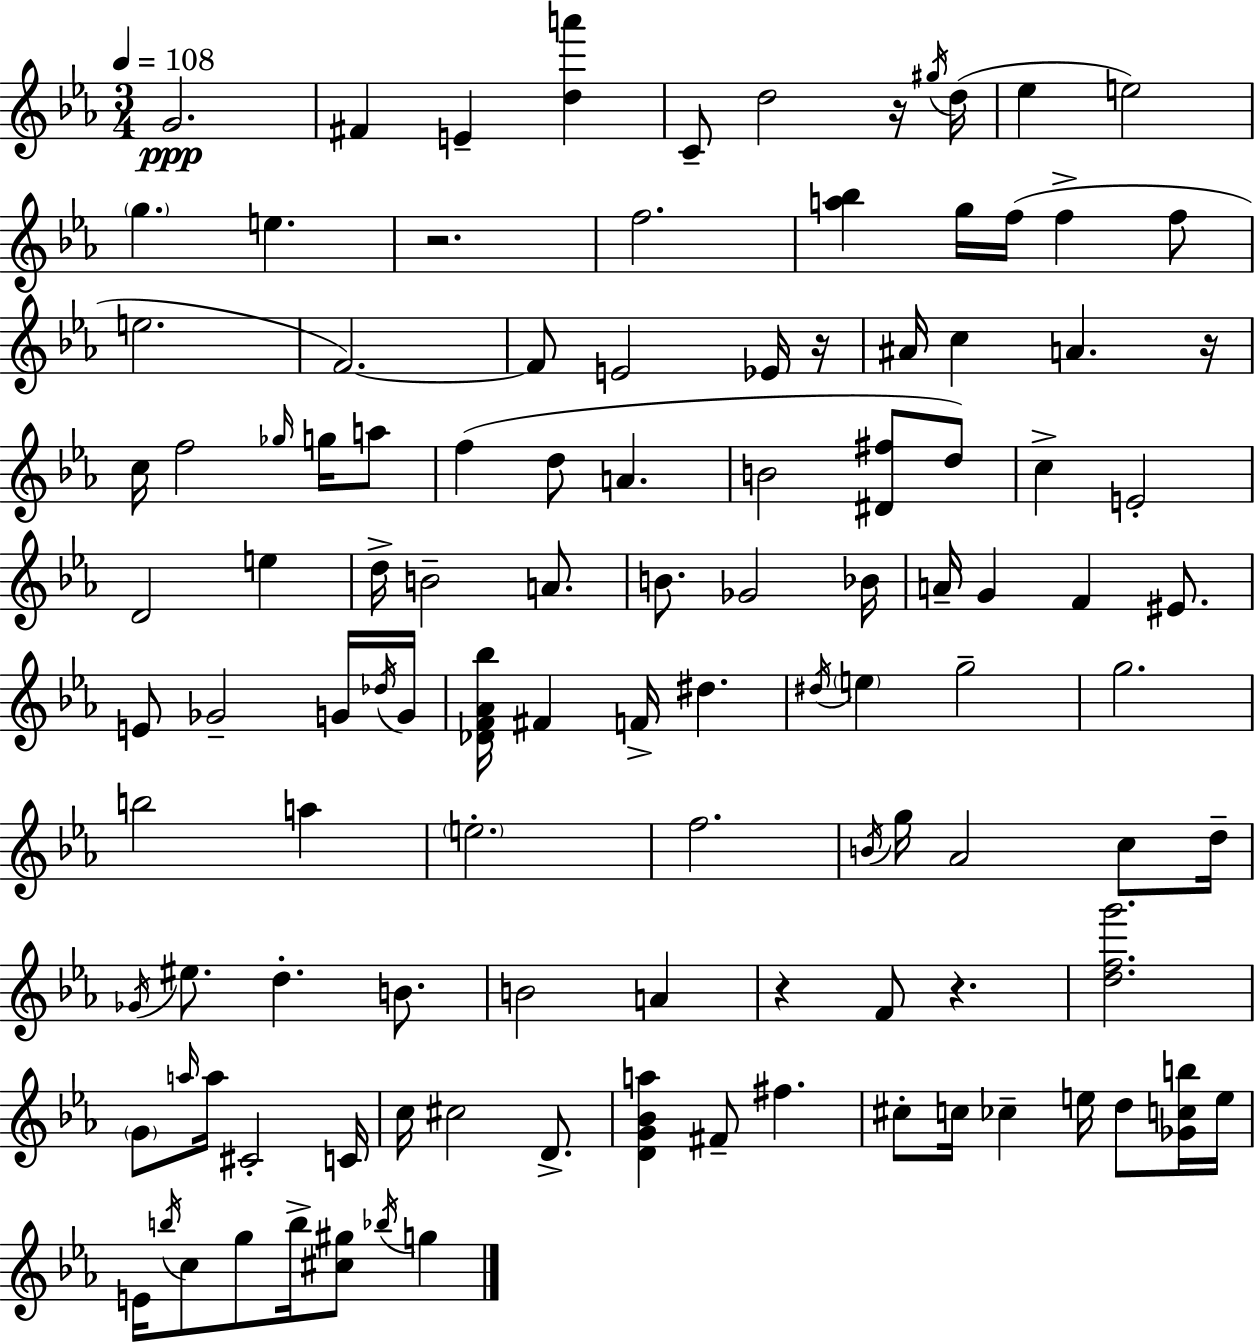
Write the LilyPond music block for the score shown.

{
  \clef treble
  \numericTimeSignature
  \time 3/4
  \key ees \major
  \tempo 4 = 108
  g'2.\ppp | fis'4 e'4-- <d'' a'''>4 | c'8-- d''2 r16 \acciaccatura { gis''16 } d''16( | ees''4 e''2) | \break \parenthesize g''4. e''4. | r2. | f''2. | <a'' bes''>4 g''16 f''16( f''4-> f''8 | \break e''2. | f'2.~) | f'8 e'2 ees'16 r16 | ais'16 c''4 a'4. r16 | \break c''16 f''2 \grace { ges''16 } g''16 a''8 | f''4( d''8 a'4. | b'2 <dis' fis''>8 d''8) | c''4-> e'2-. | \break d'2 e''4 | d''16-> b'2-- a'8. | b'8. ges'2 bes'16 | a'16-- g'4 f'4 eis'8. | \break e'8 ges'2-- g'16 \acciaccatura { des''16 } g'16 | <des' f' aes' bes''>16 fis'4 f'16-> dis''4. | \acciaccatura { dis''16 } \parenthesize e''4 g''2-- | g''2. | \break b''2 a''4 | \parenthesize e''2.-. | f''2. | \acciaccatura { b'16 } g''16 aes'2 c''8 d''16-- | \break \acciaccatura { ges'16 } eis''8. d''4.-. b'8. | b'2 a'4 | r4 f'8 r4. | <d'' f'' g'''>2. | \break \parenthesize g'8 \grace { a''16 } a''16 cis'2-. c'16 | c''16 cis''2 d'8.-> | <d' g' bes' a''>4 fis'8-- fis''4. | cis''8-. c''16 ces''4-- e''16 d''8 <ges' c'' b''>16 e''16 | \break e'16 \acciaccatura { b''16 } c''8 g''8 b''16-> <cis'' gis''>8 \acciaccatura { bes''16 } g''4 | \bar "|."
}